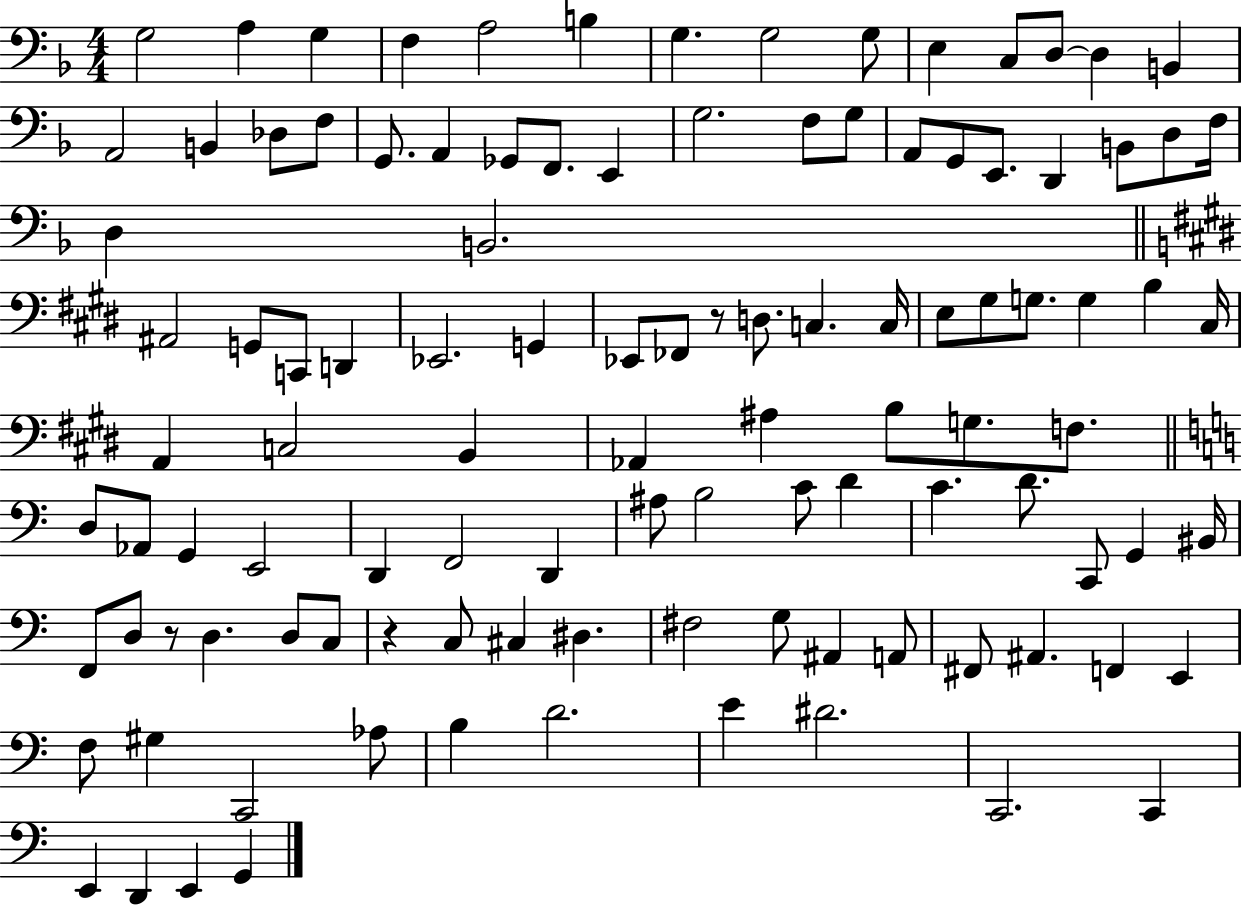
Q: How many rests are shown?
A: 3